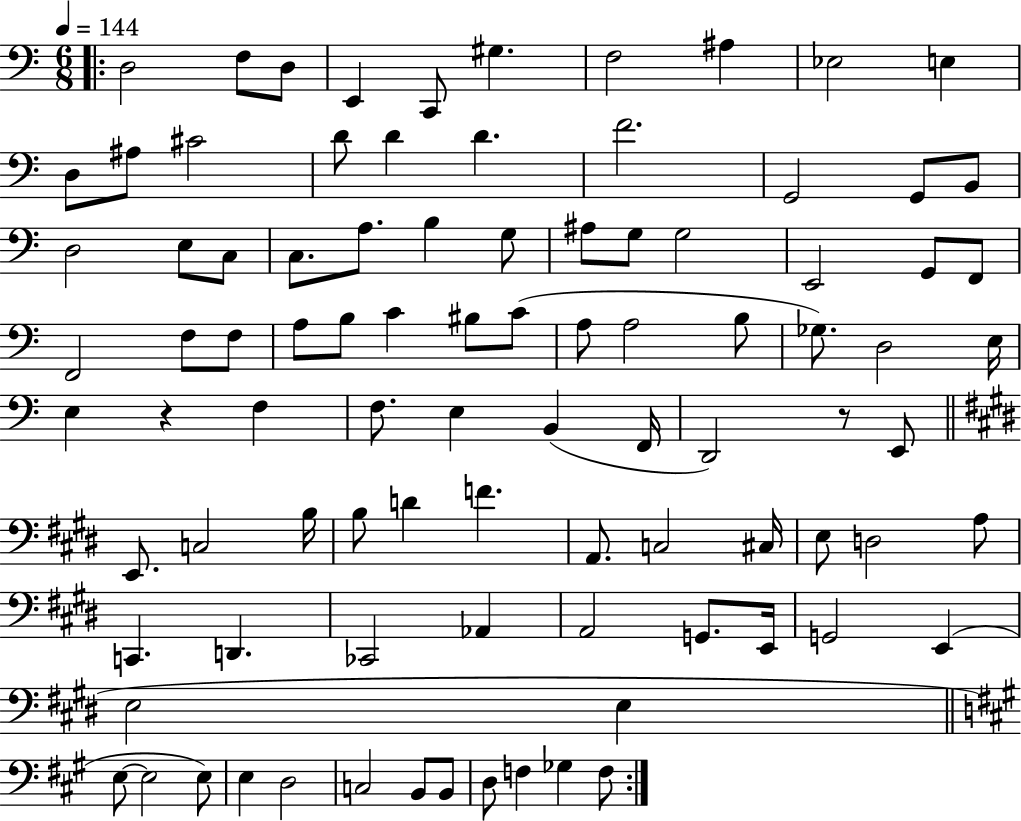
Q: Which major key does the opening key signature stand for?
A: C major